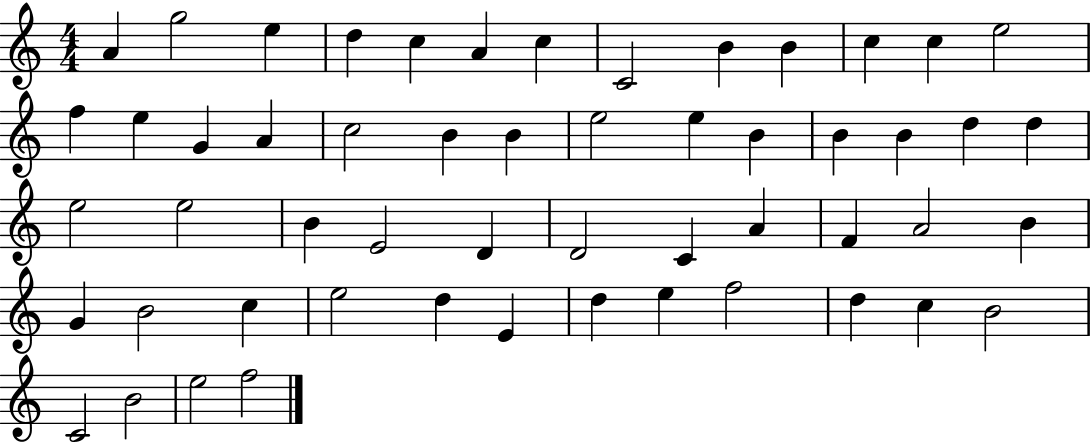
X:1
T:
M:4/4
L:1/8
K:C
A2 g4 e2 | d2 c2 A2 c2 | C4 B2 B2 | c2 c2 e4 |
f2 e2 G2 A2 | c4 B2 B2 | e4 e2 B2 | B2 B2 d2 d2 |
e4 e4 | B2 E4 D2 | D4 C2 A2 | F2 A4 B2 |
G2 B4 c2 | e4 d2 E2 | d2 e2 f4 | d2 c2 B4 |
C4 B4 | e4 f4 |]